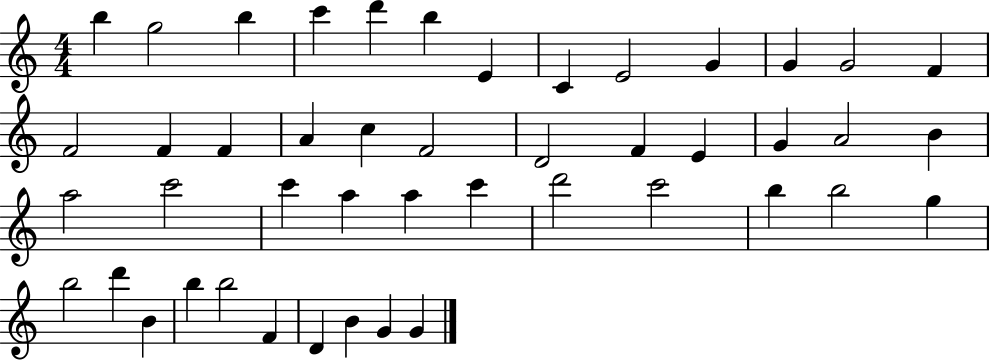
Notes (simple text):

B5/q G5/h B5/q C6/q D6/q B5/q E4/q C4/q E4/h G4/q G4/q G4/h F4/q F4/h F4/q F4/q A4/q C5/q F4/h D4/h F4/q E4/q G4/q A4/h B4/q A5/h C6/h C6/q A5/q A5/q C6/q D6/h C6/h B5/q B5/h G5/q B5/h D6/q B4/q B5/q B5/h F4/q D4/q B4/q G4/q G4/q